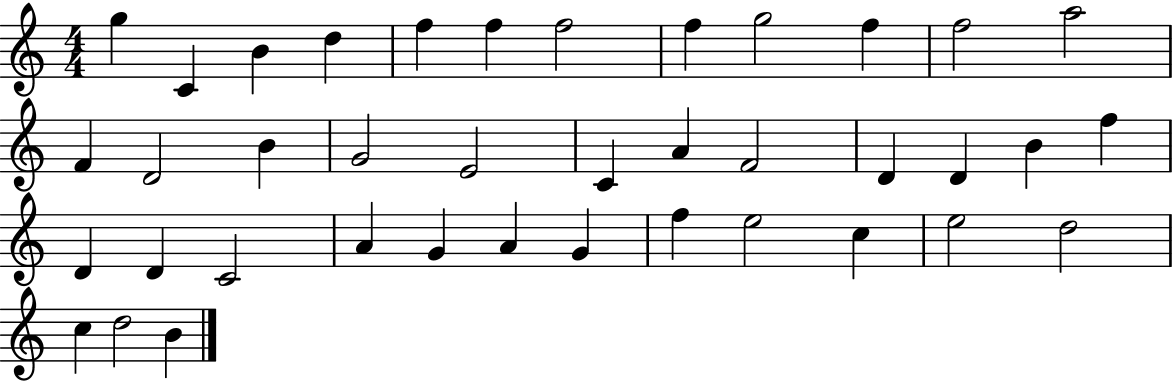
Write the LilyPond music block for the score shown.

{
  \clef treble
  \numericTimeSignature
  \time 4/4
  \key c \major
  g''4 c'4 b'4 d''4 | f''4 f''4 f''2 | f''4 g''2 f''4 | f''2 a''2 | \break f'4 d'2 b'4 | g'2 e'2 | c'4 a'4 f'2 | d'4 d'4 b'4 f''4 | \break d'4 d'4 c'2 | a'4 g'4 a'4 g'4 | f''4 e''2 c''4 | e''2 d''2 | \break c''4 d''2 b'4 | \bar "|."
}